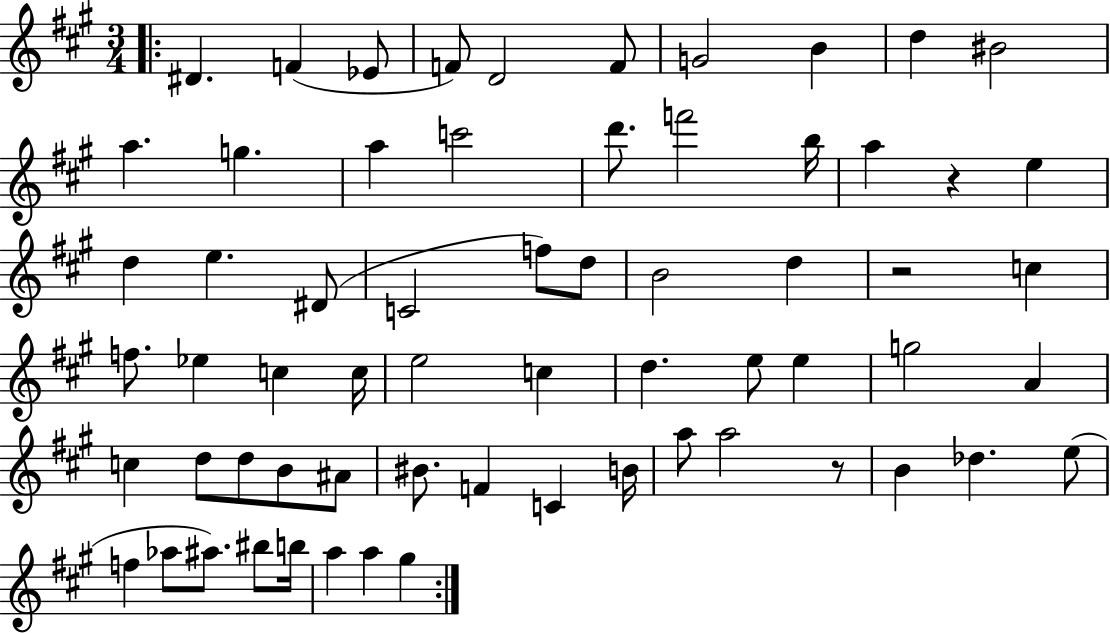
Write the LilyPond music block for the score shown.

{
  \clef treble
  \numericTimeSignature
  \time 3/4
  \key a \major
  \repeat volta 2 { \bar ".|:" dis'4. f'4( ees'8 | f'8) d'2 f'8 | g'2 b'4 | d''4 bis'2 | \break a''4. g''4. | a''4 c'''2 | d'''8. f'''2 b''16 | a''4 r4 e''4 | \break d''4 e''4. dis'8( | c'2 f''8) d''8 | b'2 d''4 | r2 c''4 | \break f''8. ees''4 c''4 c''16 | e''2 c''4 | d''4. e''8 e''4 | g''2 a'4 | \break c''4 d''8 d''8 b'8 ais'8 | bis'8. f'4 c'4 b'16 | a''8 a''2 r8 | b'4 des''4. e''8( | \break f''4 aes''8 ais''8.) bis''8 b''16 | a''4 a''4 gis''4 | }
}